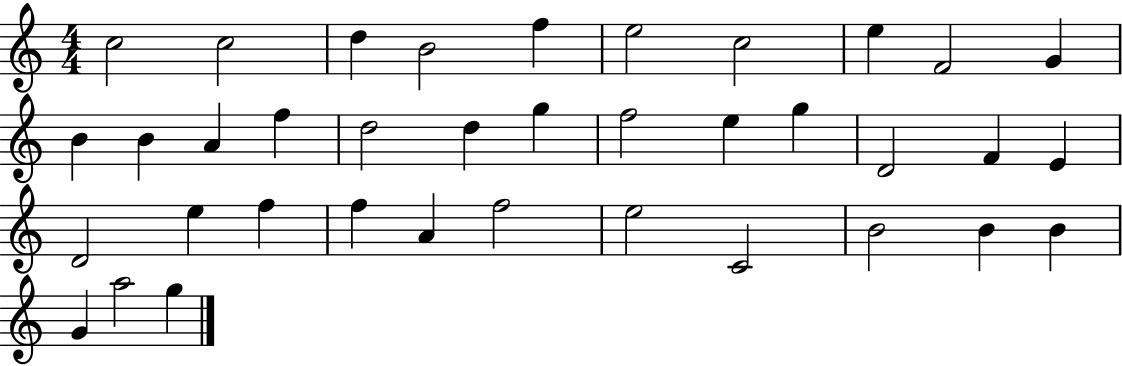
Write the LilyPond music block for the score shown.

{
  \clef treble
  \numericTimeSignature
  \time 4/4
  \key c \major
  c''2 c''2 | d''4 b'2 f''4 | e''2 c''2 | e''4 f'2 g'4 | \break b'4 b'4 a'4 f''4 | d''2 d''4 g''4 | f''2 e''4 g''4 | d'2 f'4 e'4 | \break d'2 e''4 f''4 | f''4 a'4 f''2 | e''2 c'2 | b'2 b'4 b'4 | \break g'4 a''2 g''4 | \bar "|."
}